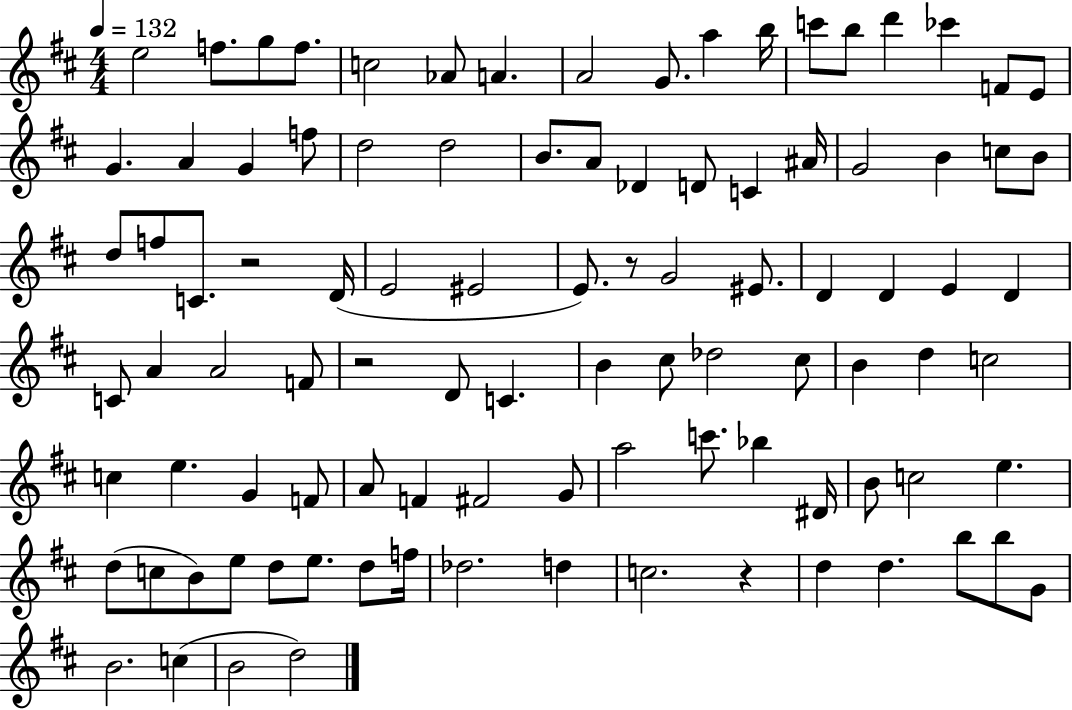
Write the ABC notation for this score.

X:1
T:
M:4/4
L:1/8
Q:1/4=132
K:D
e4 =f3/2 g =f3/2 | =c4 _A =A3 | A4 G3/2 a2 b/2 | =c' b d'2 _c'2 =F E |
G3 A2 G2 =f | d4 d4 | B3/2 A _D2 =D =C2 ^A/2 | G4 B2 =c B |
d =f =C3/2 z4 (D/2 | E4 ^E4 | E3/2) z G4 ^E3/2 | D2 D2 E2 D2 |
=C A2 A4 =F | z4 D =C3 | B2 c _d4 c | B2 d2 =c4 |
=c2 e3 G2 =F | A =F2 ^F4 G | a4 =c'3/2 _b2 ^D/2 | B =c4 e3 |
(d =c B) e d e3/2 d =f/2 | _d6 =d2 | =c6 z2 | d2 d3 b b G |
B6 (=c2 | B4 d4) |]